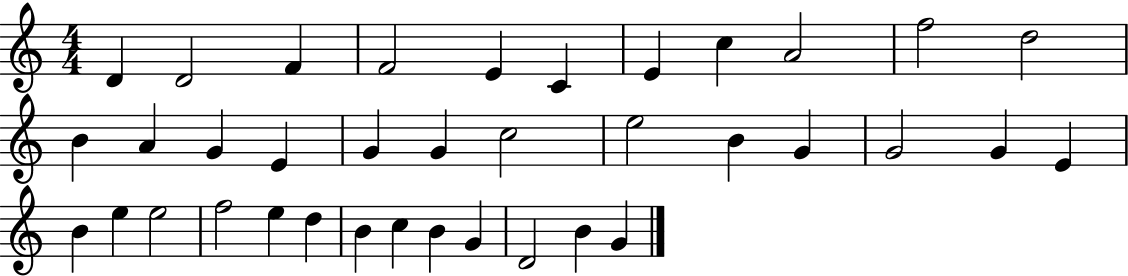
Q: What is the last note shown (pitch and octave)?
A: G4